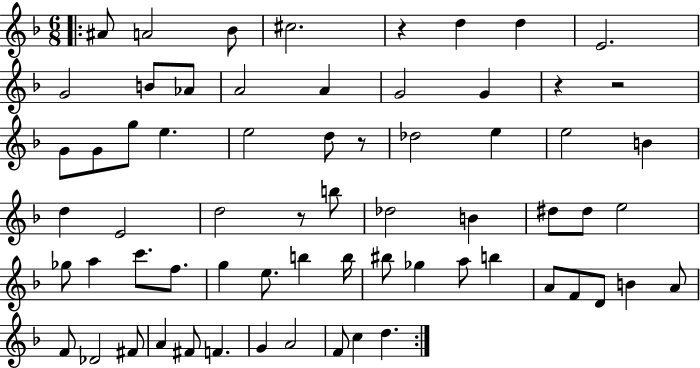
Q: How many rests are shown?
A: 5